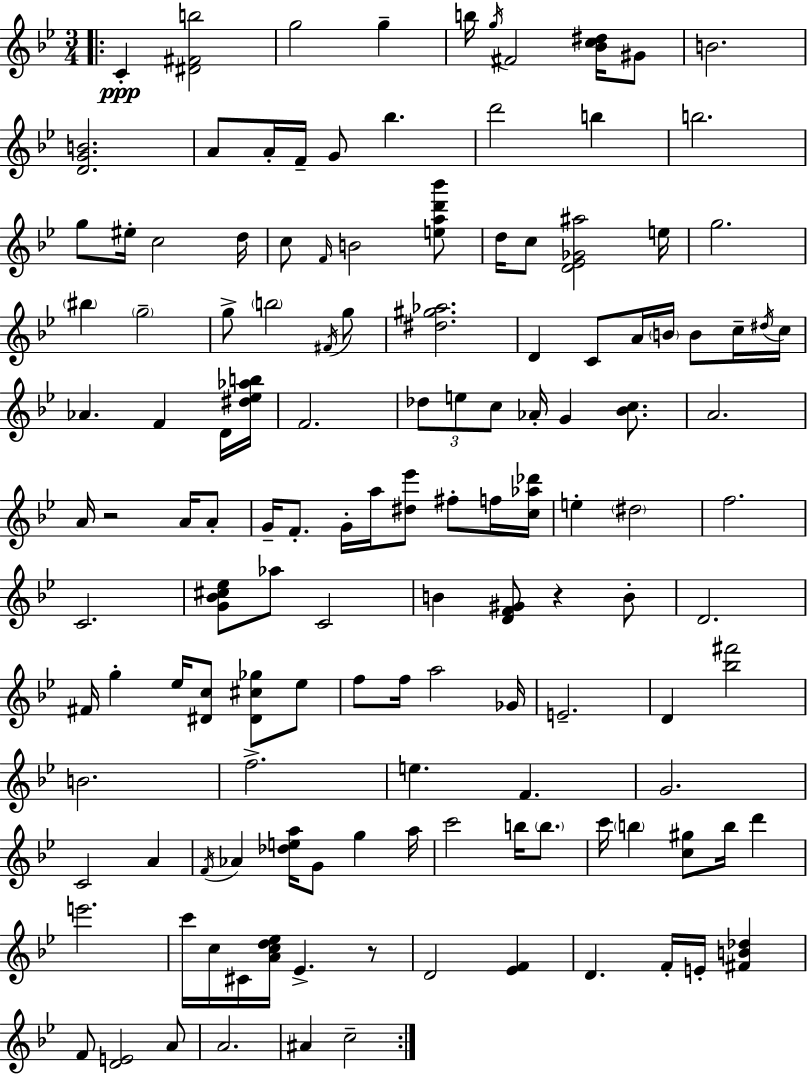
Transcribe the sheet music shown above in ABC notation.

X:1
T:
M:3/4
L:1/8
K:Gm
|: !ppp!.C2 [^D^F=b]4 | g4 !tenuto!g2 | =b/2 {/g/2} ^F4 [_Bc^d]/2 ^G | =B6 |
[DG=B]6 | A .A/2 !tenuto!F/2 G b3 | d'4 =b2 | =b6 |
g .^e/2 c4 d/2 | c {F/2} =B4 [=ead'_b'] | d/2 c [DE_G^a]4 =e/2 | g6 |
^b2 !tenuto!g4 | !accent!g =b4 {/^F/2} g | [^d^g_a]6 | D2 C A/2 =B/2 =B !tenuto!c/2 {/^d/2} c/2 |
_A3 F2 D/2 [^de_a=b]/2 | F6 | (3_d =e c ._A/2 G2 [Bc]3/2 | A6 |
A/2 z4 A/2 .A | !tenuto!G/2 .F3/2 .G/2 a/2 [^de'] .^f =f/2 [c_a_d']/2 | .=e2 ^d4 | f6 |
C6 | [GB^ce] _a =C4 | =B2 [DF^G] z2 .=B | D6 |
^F/2 .g2 e/2 [^Dc] [^D^c_g] e | f f/2 a4 _G/2 | !tenuto!=E6 | D2 [b^f']4 |
=B6 | !accent!f6 | =e3 F3 | G6 |
C4 A2 | {/F/2} _A2 [_d=e=a]/2 G g2 =a/2 | c'4 =b/2 =b3/2 | c'/2 =b2 [c^g] =b/2 d'2 |
=e'6 | c'/2 c/2 ^C/2 [A=cde]/2 !accent!E3 z | D4 [EF]2 | D3 .F/2 .=E/2 [^F=B_d]2 |
F [D=E]4 A | A6 | ^A2 !tenuto!c4 :|